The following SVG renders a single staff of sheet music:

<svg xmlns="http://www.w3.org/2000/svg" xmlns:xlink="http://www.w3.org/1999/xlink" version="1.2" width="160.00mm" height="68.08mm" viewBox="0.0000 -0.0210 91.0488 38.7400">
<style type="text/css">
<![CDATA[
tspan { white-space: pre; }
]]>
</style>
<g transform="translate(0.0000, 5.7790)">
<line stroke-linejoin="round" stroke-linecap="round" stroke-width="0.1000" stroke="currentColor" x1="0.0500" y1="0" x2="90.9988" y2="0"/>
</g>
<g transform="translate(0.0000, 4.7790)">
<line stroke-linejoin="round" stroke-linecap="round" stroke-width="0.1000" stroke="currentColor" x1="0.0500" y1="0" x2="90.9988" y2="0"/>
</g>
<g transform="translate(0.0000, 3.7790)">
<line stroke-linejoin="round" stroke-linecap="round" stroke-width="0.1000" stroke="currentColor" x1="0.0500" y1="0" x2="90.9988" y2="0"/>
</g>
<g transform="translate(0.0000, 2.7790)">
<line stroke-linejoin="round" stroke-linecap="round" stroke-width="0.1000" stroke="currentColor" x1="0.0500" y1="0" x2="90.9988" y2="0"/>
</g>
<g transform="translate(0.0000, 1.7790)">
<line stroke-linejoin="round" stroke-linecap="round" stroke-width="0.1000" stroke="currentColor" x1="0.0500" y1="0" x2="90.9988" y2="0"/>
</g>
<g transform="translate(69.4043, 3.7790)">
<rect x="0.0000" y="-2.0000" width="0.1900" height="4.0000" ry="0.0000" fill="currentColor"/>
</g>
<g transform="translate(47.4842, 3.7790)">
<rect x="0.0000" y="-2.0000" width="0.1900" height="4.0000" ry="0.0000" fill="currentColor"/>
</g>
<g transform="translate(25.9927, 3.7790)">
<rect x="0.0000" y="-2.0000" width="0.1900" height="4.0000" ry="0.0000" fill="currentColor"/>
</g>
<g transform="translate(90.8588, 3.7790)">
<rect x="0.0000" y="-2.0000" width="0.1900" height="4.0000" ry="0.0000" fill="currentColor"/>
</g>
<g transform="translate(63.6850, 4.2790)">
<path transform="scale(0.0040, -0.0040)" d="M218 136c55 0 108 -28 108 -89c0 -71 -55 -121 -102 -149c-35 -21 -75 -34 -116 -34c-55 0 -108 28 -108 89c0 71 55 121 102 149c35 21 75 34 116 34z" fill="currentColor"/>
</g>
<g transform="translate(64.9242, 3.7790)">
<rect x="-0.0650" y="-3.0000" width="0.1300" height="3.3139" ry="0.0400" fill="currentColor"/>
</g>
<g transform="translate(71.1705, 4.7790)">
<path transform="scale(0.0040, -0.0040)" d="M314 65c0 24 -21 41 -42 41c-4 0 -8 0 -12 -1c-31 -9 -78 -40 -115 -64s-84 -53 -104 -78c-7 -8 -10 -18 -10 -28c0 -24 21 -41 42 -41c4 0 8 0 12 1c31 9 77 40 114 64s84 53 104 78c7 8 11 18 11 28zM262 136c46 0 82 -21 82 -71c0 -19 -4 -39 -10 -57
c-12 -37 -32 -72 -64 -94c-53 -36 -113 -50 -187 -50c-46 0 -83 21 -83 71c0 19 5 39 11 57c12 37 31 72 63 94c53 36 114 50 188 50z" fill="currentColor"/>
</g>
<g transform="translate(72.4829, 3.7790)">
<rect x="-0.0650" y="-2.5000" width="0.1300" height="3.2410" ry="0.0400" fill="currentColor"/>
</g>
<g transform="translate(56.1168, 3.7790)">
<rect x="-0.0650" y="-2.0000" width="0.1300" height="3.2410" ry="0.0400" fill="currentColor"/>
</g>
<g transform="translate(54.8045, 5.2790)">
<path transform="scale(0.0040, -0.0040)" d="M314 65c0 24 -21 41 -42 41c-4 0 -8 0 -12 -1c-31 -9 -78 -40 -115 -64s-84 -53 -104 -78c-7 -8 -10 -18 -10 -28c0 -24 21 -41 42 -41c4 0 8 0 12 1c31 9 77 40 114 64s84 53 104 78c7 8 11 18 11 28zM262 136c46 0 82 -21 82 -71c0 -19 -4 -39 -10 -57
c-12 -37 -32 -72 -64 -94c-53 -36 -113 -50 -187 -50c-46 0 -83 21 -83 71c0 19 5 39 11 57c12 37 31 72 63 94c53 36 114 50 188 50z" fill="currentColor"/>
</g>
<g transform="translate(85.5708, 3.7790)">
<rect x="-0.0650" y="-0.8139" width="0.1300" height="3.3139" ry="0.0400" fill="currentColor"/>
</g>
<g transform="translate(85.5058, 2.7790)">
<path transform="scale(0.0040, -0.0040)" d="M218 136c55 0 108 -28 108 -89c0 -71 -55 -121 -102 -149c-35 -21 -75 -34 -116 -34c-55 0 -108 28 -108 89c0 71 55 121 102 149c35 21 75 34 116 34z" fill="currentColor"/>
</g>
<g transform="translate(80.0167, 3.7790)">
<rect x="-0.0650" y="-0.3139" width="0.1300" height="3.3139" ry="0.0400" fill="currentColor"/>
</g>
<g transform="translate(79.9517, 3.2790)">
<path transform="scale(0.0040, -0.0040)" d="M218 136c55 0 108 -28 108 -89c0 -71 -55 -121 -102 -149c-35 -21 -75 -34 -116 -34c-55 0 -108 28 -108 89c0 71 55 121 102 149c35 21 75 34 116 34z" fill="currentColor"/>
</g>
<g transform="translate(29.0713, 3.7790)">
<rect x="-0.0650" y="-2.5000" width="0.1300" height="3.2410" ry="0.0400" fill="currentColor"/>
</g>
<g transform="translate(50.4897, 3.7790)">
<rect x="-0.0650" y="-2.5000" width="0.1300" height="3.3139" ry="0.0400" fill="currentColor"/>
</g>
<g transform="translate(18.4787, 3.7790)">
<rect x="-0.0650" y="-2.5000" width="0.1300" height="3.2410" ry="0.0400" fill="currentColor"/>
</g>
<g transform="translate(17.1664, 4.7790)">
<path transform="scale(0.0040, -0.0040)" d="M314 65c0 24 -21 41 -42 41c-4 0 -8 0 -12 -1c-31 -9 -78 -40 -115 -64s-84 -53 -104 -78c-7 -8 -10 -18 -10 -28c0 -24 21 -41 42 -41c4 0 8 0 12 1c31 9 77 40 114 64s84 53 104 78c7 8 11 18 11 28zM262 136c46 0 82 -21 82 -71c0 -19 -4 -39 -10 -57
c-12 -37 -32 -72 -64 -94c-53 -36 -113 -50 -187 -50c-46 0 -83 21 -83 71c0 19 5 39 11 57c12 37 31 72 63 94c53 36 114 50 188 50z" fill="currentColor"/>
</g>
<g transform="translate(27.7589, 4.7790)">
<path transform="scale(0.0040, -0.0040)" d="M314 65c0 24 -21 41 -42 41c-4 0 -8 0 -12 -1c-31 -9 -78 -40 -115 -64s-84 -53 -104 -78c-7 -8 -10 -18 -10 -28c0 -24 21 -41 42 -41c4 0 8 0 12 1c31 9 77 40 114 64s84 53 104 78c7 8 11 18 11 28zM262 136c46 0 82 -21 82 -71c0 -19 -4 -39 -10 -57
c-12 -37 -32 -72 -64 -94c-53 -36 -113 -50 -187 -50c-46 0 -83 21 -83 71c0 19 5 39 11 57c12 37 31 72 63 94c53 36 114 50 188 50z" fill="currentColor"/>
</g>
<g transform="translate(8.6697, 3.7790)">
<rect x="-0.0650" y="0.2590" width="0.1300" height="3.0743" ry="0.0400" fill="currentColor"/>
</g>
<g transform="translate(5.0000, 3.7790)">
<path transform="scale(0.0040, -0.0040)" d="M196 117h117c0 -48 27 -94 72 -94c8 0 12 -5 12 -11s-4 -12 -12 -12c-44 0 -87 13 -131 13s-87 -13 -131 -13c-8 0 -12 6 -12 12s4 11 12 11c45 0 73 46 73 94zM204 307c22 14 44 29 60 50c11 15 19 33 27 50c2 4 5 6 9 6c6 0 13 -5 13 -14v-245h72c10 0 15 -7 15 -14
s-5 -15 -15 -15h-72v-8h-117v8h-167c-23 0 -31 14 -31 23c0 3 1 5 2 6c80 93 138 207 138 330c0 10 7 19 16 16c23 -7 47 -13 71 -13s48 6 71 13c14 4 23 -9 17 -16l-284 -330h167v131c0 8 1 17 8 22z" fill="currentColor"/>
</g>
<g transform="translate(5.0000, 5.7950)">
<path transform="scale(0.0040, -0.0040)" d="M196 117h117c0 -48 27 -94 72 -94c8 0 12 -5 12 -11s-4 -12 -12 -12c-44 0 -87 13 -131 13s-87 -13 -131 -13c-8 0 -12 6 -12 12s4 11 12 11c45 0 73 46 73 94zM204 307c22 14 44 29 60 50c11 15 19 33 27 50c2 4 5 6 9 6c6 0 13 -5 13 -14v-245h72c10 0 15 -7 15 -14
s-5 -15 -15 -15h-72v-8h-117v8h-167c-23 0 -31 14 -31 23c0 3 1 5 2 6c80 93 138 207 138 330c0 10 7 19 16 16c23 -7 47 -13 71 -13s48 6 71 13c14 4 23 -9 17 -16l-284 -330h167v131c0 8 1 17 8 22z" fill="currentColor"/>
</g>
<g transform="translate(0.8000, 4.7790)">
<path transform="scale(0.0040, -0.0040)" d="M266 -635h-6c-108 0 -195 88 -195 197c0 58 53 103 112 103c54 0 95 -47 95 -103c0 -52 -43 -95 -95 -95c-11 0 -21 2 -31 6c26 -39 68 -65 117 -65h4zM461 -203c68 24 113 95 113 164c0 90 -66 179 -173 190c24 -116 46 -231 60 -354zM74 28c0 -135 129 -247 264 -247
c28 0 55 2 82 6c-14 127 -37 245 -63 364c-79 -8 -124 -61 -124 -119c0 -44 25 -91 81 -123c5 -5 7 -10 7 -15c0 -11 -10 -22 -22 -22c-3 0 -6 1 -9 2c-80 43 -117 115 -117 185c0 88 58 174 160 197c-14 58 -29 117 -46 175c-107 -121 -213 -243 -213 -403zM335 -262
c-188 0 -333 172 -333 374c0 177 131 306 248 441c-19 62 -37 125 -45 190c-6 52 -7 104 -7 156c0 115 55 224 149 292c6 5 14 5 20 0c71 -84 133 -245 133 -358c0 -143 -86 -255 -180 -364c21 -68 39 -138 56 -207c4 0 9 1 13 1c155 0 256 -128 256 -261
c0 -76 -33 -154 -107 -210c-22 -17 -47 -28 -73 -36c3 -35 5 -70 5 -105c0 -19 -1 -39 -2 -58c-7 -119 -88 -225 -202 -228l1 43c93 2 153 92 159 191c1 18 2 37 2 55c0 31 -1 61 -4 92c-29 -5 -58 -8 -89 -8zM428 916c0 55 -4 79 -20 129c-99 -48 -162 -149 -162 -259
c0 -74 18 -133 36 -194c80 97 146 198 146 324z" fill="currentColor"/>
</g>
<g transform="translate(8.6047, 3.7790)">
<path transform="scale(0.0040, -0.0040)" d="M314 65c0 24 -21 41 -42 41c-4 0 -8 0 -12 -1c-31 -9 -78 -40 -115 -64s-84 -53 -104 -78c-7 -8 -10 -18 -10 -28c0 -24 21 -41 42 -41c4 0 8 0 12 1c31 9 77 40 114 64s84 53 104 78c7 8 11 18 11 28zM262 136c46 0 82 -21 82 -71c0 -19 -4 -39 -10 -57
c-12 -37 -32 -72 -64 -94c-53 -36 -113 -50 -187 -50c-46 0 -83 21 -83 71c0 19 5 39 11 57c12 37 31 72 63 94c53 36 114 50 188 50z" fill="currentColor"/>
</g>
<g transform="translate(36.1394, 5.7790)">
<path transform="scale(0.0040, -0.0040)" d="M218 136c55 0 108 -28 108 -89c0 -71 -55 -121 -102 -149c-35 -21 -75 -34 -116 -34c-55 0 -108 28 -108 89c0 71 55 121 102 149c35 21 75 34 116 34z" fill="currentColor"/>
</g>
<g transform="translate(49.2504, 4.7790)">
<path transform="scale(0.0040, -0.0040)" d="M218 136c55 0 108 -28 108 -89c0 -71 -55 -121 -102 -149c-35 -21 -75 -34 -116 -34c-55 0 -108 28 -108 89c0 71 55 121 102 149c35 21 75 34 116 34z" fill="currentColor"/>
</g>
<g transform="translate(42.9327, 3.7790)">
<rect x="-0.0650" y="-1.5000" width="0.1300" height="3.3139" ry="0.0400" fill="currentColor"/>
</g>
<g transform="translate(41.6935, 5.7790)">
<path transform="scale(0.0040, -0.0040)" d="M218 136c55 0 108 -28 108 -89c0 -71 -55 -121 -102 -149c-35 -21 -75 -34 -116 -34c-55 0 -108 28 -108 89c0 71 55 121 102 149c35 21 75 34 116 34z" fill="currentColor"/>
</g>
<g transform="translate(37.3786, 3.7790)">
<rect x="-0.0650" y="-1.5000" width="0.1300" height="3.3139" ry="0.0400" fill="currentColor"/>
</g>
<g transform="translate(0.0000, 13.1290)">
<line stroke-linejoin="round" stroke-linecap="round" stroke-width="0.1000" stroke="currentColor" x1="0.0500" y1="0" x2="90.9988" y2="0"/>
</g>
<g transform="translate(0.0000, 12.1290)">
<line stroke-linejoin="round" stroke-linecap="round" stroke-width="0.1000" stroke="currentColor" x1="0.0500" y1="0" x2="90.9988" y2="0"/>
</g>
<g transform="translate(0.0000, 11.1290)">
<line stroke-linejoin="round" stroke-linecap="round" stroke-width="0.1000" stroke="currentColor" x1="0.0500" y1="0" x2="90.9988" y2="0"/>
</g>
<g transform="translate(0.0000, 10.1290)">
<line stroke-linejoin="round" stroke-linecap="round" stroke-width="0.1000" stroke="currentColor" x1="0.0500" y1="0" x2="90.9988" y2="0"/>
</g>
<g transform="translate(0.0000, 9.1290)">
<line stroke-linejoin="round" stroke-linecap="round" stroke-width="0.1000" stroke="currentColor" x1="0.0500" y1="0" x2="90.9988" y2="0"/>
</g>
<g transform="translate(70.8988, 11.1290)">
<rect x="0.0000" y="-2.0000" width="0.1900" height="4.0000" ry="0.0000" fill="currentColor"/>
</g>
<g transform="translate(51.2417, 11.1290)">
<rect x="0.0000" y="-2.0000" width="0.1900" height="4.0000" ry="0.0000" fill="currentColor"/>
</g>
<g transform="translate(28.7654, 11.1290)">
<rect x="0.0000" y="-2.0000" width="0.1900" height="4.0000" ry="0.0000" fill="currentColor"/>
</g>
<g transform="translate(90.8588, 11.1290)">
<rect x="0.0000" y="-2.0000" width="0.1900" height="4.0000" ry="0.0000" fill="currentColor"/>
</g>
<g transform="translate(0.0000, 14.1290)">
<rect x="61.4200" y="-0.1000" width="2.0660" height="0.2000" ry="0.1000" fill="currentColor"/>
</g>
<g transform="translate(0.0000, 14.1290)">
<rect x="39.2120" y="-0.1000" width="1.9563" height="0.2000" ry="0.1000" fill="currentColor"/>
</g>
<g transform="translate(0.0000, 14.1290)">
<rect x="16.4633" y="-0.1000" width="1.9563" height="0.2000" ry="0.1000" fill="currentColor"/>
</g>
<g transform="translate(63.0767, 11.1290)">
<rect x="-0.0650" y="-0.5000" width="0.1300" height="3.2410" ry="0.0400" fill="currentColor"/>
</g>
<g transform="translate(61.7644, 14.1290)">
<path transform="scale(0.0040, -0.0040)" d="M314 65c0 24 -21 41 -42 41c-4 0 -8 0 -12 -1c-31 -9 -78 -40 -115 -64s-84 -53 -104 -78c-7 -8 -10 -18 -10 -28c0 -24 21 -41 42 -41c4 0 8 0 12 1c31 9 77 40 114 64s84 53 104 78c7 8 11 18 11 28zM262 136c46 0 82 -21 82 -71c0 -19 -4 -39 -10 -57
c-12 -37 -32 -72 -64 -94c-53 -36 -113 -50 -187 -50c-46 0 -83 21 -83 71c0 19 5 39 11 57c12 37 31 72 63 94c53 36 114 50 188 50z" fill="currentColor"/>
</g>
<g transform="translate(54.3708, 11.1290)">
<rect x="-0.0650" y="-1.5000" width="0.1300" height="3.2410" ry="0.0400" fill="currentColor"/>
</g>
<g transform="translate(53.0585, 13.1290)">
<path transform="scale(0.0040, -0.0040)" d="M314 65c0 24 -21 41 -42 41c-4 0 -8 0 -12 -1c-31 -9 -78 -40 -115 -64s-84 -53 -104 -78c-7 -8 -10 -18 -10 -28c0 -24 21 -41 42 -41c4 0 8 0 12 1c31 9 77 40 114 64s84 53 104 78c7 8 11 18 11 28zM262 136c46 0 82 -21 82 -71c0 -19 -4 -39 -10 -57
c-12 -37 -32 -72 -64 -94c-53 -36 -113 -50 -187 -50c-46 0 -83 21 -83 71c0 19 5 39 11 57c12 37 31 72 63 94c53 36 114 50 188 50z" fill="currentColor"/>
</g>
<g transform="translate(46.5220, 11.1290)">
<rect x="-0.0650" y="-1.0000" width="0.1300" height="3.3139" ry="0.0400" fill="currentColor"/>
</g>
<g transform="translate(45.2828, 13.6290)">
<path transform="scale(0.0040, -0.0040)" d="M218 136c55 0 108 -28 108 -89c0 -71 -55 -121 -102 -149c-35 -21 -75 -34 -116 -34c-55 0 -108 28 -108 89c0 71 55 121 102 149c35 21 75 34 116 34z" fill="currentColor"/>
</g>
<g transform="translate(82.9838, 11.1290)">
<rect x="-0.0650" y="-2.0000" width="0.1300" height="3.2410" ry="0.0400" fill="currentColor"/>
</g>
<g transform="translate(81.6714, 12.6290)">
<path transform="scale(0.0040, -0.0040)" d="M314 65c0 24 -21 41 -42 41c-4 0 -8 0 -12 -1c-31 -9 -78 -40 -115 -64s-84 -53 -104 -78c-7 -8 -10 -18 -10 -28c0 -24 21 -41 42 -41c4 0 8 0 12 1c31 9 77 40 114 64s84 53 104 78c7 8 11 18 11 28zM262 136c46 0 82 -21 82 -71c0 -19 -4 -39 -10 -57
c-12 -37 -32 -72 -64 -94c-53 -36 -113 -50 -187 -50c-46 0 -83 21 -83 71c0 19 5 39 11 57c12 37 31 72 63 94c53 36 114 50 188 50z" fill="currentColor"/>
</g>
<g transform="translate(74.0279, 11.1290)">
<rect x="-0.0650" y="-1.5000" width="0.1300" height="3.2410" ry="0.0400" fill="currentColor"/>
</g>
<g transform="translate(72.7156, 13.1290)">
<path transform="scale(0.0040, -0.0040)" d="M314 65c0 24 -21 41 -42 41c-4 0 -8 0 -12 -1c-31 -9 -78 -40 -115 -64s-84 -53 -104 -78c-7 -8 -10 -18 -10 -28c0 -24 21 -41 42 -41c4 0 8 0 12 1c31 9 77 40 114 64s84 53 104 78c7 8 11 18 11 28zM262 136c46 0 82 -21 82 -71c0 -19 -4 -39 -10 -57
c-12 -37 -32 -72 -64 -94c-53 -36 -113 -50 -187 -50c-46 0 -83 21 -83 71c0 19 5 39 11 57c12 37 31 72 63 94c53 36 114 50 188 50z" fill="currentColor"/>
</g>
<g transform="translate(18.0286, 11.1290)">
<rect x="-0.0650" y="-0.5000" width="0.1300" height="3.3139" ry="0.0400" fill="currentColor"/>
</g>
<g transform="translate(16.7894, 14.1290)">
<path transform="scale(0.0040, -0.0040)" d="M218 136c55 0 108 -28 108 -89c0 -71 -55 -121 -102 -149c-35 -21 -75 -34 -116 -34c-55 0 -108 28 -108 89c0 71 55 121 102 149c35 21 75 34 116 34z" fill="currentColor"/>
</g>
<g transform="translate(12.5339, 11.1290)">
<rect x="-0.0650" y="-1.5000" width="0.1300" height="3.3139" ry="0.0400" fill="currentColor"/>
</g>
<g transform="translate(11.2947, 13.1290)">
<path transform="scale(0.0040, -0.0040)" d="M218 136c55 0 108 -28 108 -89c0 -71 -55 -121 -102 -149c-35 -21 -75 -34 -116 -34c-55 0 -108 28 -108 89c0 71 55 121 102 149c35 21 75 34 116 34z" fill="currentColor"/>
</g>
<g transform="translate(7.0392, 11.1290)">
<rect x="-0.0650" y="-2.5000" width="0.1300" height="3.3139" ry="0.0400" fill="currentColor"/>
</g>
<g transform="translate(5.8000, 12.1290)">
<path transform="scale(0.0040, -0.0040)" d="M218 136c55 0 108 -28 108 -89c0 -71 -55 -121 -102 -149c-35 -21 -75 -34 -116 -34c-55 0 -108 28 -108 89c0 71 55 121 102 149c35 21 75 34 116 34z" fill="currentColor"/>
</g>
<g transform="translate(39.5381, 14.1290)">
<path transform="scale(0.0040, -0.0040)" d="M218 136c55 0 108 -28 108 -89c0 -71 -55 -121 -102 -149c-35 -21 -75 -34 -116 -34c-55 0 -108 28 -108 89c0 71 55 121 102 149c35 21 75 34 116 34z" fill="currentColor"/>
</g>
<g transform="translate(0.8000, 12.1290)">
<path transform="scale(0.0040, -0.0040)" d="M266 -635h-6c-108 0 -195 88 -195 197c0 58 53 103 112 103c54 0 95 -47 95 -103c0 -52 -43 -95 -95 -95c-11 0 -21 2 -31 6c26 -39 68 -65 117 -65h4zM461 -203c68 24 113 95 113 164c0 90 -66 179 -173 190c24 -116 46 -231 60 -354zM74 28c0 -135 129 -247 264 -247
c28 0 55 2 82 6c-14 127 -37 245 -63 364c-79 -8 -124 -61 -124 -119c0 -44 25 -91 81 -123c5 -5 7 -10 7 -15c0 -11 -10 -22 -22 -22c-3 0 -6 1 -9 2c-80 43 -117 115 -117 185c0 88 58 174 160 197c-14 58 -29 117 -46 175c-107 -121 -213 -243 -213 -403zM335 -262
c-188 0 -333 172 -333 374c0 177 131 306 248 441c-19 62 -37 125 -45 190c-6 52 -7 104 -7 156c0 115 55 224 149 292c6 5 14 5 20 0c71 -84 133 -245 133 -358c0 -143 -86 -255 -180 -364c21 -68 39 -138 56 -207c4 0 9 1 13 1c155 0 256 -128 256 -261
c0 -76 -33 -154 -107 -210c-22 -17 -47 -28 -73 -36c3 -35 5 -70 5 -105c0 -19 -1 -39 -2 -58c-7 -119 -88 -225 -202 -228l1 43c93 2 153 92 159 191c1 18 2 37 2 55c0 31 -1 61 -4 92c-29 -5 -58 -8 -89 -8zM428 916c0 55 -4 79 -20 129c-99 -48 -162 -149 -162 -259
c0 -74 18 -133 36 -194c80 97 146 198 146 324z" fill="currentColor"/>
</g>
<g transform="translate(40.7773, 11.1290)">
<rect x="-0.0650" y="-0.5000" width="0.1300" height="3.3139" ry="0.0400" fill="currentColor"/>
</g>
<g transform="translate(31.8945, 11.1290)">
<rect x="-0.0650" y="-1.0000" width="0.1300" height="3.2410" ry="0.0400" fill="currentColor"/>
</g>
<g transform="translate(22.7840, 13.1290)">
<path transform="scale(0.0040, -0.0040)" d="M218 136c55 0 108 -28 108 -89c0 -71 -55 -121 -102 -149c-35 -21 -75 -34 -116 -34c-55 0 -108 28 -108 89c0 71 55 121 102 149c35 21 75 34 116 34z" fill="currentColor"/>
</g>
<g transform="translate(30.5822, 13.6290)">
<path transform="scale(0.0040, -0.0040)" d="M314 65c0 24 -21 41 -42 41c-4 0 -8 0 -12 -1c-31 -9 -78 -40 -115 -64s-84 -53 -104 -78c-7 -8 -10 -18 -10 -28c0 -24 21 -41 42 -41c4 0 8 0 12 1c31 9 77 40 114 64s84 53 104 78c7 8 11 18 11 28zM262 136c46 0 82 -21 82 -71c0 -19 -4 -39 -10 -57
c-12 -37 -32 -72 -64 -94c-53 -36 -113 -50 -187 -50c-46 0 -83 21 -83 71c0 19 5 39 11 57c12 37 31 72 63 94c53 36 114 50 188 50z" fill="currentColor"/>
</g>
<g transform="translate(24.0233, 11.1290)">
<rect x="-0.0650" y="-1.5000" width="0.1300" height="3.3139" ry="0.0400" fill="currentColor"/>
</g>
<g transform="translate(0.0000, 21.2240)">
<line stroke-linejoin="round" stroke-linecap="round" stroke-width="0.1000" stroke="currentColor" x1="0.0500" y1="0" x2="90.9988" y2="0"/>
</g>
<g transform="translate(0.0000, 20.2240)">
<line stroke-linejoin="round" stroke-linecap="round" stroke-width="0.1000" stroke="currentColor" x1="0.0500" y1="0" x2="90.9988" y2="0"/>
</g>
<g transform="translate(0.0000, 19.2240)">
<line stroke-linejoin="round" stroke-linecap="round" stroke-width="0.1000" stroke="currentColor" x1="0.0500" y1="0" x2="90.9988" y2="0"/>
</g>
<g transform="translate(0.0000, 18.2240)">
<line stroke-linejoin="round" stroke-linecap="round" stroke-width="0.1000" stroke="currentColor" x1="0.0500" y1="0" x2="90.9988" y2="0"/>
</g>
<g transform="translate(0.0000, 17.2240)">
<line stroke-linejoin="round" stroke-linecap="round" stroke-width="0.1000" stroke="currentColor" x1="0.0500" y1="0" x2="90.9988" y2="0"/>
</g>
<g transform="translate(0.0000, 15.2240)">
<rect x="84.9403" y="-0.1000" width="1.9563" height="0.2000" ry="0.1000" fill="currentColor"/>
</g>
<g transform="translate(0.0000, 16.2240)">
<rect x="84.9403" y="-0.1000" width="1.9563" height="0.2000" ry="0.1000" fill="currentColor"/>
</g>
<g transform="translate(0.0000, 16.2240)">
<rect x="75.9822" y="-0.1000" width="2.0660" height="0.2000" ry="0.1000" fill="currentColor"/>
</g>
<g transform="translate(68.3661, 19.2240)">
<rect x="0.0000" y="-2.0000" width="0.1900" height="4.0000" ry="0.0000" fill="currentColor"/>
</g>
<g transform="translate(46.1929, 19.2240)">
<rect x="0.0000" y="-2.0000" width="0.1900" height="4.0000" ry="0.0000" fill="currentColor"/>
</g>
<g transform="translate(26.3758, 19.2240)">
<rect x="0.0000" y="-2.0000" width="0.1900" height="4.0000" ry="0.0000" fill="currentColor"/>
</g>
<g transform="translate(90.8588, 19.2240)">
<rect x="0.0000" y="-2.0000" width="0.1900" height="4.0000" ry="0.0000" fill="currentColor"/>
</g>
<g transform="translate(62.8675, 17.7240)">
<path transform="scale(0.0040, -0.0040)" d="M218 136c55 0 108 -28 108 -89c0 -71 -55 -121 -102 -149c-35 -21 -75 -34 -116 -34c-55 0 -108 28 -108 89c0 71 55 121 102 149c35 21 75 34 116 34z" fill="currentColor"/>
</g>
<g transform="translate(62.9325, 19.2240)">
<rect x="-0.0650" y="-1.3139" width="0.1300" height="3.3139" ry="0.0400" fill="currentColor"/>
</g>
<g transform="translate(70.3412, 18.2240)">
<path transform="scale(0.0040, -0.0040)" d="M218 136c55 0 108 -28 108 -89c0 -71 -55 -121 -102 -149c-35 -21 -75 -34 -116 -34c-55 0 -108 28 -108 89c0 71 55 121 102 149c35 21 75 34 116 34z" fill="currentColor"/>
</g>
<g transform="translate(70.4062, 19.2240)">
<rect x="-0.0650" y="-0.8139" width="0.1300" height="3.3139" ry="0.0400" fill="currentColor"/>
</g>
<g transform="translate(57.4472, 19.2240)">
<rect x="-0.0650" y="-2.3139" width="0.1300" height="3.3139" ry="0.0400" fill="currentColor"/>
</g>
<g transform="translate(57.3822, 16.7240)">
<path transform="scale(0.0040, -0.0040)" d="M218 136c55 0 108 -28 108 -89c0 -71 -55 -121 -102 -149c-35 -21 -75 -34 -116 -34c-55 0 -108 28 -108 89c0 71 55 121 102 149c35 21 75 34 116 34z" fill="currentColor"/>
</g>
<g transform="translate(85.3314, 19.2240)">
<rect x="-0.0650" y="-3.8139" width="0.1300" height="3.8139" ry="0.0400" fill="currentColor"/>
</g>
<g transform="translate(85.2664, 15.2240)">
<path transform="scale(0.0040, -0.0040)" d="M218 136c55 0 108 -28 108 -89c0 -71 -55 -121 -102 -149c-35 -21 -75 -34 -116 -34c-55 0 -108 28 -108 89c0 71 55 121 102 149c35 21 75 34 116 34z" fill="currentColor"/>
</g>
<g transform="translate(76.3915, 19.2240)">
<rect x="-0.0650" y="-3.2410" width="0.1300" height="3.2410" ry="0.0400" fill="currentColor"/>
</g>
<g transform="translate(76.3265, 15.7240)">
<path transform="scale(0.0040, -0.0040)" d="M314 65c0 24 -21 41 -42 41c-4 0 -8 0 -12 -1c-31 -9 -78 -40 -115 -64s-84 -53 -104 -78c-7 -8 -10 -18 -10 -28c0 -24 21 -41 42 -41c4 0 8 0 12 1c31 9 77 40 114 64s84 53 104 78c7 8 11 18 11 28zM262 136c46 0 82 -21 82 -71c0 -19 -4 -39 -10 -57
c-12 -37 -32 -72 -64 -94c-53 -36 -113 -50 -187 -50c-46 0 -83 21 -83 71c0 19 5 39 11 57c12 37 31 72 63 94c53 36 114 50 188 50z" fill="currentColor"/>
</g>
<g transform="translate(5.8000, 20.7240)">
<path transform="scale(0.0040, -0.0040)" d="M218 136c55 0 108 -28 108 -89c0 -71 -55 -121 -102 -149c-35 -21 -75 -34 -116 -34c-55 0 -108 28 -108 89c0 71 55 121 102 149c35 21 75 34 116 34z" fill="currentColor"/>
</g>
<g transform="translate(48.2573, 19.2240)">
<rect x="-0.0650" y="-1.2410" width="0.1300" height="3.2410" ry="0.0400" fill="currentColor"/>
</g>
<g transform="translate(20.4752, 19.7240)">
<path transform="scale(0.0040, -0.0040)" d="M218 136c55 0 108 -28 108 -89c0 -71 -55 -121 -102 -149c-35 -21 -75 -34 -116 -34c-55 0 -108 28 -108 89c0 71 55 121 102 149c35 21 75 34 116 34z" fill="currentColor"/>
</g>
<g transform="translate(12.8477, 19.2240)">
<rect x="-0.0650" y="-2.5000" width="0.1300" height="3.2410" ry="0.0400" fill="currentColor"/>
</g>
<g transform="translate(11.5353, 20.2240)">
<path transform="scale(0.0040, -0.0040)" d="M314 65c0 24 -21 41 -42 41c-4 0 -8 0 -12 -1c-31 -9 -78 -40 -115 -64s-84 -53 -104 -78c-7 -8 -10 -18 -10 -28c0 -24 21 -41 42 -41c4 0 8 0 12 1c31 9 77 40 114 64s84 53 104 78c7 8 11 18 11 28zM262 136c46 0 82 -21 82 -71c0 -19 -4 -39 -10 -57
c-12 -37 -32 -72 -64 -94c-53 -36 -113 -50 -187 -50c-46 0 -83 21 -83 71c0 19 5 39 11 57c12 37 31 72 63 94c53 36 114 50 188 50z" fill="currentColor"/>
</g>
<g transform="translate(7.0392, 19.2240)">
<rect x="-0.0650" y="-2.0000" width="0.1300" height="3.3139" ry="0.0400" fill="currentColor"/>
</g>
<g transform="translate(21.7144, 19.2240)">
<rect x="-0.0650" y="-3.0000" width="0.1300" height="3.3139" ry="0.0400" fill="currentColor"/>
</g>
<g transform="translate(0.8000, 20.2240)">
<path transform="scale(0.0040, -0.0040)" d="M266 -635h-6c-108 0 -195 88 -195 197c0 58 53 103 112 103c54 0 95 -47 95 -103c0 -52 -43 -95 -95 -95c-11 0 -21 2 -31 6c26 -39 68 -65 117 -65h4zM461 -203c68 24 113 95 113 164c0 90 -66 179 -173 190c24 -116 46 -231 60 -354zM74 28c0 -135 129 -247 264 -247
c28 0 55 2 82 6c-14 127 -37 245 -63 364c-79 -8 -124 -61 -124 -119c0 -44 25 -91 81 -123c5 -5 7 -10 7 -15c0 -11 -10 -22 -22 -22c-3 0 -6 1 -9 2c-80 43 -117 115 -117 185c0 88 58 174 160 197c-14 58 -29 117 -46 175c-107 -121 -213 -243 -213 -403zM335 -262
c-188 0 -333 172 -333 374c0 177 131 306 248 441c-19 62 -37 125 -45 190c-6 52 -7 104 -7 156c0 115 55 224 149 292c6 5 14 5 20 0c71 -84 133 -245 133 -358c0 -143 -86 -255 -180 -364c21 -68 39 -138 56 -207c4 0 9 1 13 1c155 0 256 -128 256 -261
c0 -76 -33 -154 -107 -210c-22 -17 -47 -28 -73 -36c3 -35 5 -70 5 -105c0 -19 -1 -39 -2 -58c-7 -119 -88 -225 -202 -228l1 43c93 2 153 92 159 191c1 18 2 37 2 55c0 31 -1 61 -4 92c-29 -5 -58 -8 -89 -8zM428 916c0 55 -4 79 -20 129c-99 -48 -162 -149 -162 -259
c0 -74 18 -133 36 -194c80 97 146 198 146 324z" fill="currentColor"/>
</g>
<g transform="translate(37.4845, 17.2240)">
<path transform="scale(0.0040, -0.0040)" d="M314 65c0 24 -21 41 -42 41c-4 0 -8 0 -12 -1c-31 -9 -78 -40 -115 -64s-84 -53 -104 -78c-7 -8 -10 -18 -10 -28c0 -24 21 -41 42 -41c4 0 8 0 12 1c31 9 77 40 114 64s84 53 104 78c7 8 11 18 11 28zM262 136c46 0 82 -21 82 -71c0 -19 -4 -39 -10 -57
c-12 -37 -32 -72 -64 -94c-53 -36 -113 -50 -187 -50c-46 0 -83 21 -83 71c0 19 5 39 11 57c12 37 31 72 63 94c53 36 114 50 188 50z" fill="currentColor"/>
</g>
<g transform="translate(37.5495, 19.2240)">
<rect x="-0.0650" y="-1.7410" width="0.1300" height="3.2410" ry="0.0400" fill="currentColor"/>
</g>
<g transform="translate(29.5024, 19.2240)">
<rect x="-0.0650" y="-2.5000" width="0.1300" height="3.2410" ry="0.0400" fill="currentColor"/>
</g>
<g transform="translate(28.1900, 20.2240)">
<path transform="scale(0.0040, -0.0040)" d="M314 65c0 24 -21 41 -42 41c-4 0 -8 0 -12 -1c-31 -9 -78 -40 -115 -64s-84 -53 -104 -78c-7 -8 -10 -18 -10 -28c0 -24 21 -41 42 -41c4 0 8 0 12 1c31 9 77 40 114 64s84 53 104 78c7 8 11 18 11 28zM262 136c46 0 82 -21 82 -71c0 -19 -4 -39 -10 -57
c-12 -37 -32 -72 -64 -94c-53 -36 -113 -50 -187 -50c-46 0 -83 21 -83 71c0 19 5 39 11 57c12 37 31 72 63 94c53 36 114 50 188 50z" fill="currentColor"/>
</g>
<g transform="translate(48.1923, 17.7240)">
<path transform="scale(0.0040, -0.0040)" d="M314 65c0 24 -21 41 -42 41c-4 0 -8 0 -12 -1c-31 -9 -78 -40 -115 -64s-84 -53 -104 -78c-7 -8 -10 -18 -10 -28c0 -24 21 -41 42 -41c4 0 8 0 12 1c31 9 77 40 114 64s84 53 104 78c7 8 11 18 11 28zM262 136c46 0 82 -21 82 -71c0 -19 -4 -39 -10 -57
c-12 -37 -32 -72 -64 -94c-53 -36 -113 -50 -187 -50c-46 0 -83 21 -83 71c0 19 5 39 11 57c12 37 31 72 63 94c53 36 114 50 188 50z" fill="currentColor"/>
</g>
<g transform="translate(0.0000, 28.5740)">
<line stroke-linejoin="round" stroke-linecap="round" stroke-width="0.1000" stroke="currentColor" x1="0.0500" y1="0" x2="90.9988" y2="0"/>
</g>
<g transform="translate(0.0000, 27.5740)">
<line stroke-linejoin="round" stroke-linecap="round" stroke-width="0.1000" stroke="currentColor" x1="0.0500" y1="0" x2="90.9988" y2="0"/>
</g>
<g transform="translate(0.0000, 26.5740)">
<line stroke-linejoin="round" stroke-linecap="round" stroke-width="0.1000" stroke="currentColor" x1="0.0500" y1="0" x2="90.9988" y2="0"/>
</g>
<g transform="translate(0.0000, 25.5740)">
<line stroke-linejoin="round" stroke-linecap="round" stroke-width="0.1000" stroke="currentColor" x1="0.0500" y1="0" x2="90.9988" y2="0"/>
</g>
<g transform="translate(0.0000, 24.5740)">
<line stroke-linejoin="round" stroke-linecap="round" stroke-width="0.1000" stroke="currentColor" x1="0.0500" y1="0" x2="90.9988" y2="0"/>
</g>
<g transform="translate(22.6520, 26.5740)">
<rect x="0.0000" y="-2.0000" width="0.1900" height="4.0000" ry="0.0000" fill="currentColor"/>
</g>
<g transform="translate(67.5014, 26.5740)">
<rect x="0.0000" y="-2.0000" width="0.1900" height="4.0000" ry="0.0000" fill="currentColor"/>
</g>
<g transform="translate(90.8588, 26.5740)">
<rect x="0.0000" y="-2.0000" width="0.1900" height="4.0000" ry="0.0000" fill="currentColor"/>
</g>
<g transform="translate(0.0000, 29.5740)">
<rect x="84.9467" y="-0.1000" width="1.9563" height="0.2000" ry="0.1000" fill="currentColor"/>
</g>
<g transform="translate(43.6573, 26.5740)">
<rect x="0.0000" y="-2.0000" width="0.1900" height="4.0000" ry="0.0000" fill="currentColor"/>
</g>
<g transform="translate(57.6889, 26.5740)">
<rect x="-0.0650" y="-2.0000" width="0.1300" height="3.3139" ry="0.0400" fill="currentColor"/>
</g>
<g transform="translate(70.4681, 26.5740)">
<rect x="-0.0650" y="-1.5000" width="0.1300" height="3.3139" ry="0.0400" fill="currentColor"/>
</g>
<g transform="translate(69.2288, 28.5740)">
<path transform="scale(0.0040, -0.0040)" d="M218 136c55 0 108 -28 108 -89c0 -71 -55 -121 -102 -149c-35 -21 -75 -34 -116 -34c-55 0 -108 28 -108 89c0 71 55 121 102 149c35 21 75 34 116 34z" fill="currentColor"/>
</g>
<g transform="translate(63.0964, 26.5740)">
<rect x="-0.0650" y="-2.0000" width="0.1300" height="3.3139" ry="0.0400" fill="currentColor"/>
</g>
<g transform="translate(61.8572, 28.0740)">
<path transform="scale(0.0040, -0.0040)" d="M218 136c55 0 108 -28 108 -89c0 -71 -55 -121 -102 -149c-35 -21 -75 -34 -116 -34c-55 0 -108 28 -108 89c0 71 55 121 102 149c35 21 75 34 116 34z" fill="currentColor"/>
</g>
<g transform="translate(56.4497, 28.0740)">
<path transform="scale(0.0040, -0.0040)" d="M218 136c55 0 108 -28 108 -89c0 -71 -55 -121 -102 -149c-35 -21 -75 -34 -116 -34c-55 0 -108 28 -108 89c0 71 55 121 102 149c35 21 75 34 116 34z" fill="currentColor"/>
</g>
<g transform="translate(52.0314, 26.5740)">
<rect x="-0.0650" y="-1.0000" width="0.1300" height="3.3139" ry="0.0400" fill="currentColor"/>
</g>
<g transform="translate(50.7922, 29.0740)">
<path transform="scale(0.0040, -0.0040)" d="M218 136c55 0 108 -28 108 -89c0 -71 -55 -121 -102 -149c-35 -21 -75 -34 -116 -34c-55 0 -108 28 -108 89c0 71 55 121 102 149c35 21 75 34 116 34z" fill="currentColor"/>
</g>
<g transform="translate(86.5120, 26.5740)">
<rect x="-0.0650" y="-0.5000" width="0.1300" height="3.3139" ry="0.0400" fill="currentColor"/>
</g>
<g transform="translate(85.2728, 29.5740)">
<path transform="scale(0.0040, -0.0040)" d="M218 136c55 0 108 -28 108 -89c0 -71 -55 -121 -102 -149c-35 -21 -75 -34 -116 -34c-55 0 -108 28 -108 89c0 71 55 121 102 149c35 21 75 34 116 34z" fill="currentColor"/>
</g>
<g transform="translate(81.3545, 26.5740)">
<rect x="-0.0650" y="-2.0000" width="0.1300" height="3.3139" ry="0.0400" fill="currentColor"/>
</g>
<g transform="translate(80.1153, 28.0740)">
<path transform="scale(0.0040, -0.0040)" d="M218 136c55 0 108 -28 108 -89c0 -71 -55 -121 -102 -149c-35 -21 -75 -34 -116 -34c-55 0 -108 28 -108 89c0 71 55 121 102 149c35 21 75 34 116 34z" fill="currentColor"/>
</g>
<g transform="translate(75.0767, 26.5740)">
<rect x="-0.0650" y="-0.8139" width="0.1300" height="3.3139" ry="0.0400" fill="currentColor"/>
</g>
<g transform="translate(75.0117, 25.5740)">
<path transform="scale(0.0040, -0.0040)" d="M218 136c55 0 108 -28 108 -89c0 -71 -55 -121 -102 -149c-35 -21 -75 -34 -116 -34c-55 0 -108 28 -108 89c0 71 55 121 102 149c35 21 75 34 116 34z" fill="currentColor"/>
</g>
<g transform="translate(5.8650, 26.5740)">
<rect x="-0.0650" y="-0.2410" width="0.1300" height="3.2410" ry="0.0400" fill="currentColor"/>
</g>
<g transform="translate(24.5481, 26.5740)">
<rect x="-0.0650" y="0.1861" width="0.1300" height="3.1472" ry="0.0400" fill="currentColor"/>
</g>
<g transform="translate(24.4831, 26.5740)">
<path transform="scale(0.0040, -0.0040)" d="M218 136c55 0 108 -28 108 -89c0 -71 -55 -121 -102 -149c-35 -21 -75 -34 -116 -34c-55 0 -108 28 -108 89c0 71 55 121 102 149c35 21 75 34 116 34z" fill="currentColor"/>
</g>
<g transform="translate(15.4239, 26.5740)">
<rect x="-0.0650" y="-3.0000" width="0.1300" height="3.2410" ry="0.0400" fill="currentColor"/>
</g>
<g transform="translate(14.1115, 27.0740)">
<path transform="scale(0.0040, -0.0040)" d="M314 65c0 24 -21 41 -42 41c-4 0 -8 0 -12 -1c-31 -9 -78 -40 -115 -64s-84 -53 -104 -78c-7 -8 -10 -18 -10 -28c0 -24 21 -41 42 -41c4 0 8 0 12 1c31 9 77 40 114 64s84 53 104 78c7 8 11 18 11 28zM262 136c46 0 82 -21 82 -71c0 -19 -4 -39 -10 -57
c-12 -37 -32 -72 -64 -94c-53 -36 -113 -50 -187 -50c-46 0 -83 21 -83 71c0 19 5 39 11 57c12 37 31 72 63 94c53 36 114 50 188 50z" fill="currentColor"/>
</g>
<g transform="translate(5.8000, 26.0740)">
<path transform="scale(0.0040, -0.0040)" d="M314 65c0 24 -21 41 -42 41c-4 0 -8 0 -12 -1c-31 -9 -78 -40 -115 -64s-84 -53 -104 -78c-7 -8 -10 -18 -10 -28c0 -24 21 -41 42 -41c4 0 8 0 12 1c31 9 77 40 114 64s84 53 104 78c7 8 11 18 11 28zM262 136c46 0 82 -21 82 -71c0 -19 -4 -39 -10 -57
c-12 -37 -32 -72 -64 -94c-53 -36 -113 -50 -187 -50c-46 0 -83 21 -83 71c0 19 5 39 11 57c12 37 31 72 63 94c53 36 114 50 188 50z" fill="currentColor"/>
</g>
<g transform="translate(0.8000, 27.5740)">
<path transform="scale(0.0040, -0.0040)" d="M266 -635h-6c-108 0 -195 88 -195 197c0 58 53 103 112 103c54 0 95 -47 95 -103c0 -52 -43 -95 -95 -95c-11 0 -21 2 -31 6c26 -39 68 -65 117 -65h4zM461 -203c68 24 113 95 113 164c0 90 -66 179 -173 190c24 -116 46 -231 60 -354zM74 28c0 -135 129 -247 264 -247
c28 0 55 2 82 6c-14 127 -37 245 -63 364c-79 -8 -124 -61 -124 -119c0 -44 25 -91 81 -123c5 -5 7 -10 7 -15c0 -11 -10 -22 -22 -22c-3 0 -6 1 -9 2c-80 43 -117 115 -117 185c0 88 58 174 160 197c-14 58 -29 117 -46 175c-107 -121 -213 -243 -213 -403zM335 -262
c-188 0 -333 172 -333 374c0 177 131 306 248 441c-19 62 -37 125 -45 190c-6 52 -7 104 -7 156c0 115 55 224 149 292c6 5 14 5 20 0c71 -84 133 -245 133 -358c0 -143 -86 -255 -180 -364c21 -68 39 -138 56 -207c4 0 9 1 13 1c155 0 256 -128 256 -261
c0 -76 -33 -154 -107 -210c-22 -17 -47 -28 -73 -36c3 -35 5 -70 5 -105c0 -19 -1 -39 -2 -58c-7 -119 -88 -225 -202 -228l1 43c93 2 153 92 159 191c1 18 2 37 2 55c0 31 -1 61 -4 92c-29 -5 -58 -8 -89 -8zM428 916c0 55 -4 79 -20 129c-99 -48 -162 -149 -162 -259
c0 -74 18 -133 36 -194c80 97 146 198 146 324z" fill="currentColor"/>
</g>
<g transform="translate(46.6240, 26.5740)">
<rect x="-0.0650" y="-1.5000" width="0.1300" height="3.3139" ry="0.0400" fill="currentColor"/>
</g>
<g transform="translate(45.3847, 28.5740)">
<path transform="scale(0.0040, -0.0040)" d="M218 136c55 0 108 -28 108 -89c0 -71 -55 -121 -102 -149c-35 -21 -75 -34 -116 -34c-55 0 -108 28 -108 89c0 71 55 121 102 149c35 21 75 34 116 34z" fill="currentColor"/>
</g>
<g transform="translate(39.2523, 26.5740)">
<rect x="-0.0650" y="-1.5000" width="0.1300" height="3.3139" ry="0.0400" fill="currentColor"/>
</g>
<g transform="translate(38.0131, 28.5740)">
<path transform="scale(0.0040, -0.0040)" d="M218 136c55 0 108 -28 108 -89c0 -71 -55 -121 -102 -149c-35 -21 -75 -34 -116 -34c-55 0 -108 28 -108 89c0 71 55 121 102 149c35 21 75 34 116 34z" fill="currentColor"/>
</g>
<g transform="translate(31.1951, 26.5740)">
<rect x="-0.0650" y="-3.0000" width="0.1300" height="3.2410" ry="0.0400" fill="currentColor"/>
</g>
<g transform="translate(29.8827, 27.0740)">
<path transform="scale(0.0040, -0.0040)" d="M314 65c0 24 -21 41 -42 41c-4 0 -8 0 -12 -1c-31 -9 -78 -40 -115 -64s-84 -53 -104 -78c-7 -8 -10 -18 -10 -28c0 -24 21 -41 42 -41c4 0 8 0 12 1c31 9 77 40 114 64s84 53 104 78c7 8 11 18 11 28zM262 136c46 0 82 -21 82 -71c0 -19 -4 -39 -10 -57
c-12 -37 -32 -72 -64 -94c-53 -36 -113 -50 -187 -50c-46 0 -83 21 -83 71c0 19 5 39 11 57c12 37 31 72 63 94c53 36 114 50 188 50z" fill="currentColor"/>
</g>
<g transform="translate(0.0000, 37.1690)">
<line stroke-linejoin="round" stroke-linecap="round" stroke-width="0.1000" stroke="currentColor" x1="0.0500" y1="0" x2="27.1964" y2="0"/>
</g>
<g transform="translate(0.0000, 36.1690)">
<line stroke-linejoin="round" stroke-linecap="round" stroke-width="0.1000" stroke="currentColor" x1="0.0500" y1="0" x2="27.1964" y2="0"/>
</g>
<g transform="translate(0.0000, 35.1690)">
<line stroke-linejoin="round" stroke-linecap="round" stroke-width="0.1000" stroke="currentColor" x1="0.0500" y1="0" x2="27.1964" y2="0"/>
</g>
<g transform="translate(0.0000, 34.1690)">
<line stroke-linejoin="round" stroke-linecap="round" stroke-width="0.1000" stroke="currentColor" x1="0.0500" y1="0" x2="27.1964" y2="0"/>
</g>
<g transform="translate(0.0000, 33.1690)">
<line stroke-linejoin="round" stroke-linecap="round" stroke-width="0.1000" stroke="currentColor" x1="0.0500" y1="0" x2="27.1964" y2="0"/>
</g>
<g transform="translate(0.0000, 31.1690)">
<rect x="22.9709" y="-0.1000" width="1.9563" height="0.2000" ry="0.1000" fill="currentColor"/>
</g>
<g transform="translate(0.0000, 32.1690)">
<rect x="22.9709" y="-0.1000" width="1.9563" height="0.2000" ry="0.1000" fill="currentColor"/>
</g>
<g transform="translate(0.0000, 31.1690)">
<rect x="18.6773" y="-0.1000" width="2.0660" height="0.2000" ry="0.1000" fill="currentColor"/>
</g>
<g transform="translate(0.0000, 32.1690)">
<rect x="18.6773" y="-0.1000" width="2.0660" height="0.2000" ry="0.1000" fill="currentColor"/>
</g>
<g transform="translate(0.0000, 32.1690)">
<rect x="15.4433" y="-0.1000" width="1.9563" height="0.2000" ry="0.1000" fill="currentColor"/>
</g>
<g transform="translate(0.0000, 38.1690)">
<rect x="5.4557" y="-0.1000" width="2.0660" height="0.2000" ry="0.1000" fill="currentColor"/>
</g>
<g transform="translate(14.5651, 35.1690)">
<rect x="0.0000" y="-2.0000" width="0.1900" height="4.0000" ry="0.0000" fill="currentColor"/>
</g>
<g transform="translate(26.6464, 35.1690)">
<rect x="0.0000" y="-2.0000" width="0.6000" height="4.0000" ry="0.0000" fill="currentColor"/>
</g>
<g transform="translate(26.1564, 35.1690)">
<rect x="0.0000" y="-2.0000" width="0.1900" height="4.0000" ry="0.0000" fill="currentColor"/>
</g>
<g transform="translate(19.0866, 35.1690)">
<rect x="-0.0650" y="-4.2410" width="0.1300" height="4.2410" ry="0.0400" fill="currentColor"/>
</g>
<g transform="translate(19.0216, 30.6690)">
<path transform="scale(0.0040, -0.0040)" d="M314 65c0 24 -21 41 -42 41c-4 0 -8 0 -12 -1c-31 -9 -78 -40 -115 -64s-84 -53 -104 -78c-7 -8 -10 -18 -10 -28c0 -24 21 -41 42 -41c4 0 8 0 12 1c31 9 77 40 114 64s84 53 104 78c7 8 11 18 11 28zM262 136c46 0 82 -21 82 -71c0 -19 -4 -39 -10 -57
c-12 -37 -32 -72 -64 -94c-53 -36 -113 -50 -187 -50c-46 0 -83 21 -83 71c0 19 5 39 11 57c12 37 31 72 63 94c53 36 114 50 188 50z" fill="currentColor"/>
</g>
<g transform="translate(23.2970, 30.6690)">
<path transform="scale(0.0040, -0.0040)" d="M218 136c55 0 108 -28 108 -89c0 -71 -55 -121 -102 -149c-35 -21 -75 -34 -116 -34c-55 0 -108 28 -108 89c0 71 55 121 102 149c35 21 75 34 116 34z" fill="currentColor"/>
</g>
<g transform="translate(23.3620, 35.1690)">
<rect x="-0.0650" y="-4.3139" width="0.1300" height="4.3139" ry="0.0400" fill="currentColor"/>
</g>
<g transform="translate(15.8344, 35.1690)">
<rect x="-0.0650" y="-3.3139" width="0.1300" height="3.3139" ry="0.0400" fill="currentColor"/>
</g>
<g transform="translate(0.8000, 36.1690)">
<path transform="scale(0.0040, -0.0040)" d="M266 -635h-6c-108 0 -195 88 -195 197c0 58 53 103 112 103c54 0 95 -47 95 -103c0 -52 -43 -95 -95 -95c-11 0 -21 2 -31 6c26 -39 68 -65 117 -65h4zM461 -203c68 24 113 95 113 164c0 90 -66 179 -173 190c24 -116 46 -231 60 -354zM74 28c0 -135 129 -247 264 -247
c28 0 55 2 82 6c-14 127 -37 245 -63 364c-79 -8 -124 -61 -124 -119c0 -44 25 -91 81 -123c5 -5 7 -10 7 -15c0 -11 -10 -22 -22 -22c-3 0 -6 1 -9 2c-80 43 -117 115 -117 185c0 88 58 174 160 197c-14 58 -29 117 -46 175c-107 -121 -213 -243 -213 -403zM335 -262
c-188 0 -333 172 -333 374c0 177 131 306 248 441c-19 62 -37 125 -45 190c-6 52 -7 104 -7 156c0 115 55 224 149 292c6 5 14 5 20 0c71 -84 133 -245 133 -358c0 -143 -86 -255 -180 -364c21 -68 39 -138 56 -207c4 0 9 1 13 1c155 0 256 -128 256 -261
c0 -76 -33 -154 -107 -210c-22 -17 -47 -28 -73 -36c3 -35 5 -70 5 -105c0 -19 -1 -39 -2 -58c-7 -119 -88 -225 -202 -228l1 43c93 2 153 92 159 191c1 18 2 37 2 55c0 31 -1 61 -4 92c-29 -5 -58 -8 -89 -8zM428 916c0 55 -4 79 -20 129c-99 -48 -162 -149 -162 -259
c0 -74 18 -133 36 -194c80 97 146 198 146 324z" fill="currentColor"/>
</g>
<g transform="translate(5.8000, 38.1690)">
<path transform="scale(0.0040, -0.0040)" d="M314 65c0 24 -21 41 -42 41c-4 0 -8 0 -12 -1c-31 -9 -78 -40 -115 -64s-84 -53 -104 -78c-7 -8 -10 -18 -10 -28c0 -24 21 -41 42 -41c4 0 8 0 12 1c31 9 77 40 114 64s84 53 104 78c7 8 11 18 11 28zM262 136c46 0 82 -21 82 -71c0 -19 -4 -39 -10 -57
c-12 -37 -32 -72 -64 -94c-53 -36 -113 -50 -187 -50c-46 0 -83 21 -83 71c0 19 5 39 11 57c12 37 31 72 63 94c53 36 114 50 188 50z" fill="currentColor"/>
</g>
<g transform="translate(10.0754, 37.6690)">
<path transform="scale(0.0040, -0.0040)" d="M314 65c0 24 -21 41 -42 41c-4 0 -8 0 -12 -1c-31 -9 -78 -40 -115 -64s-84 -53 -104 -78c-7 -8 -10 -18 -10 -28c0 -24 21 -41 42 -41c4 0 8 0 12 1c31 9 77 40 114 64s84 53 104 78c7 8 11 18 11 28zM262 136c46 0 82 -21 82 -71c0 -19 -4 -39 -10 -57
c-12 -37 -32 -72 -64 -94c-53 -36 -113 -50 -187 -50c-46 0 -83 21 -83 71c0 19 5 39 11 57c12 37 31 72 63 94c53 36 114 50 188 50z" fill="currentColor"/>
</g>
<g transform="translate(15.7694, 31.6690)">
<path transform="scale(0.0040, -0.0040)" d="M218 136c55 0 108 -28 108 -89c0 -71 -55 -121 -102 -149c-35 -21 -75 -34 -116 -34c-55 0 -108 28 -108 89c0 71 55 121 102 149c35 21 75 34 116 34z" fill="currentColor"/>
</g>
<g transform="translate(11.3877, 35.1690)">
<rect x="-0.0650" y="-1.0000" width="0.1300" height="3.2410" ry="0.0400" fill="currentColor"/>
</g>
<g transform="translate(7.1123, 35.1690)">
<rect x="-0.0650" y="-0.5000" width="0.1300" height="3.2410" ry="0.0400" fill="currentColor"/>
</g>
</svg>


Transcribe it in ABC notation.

X:1
T:
M:4/4
L:1/8
K:C
B4 G4 | G4 E2 E2 | G2 F4 A2 | G4 c2 d2 |
G2 E2 C2 E2 | D4 C2 D2 | E4 C4 | E4 F4 |
F2 G4 A2 | G4 f4 | e4 g2 e2 | d2 b4 c'2 |
c4 A4 | B2 A4 E2 | E2 D2 F2 F2 | E2 d2 F2 C2 |
C4 D4 | b2 d'4 d'2 |]